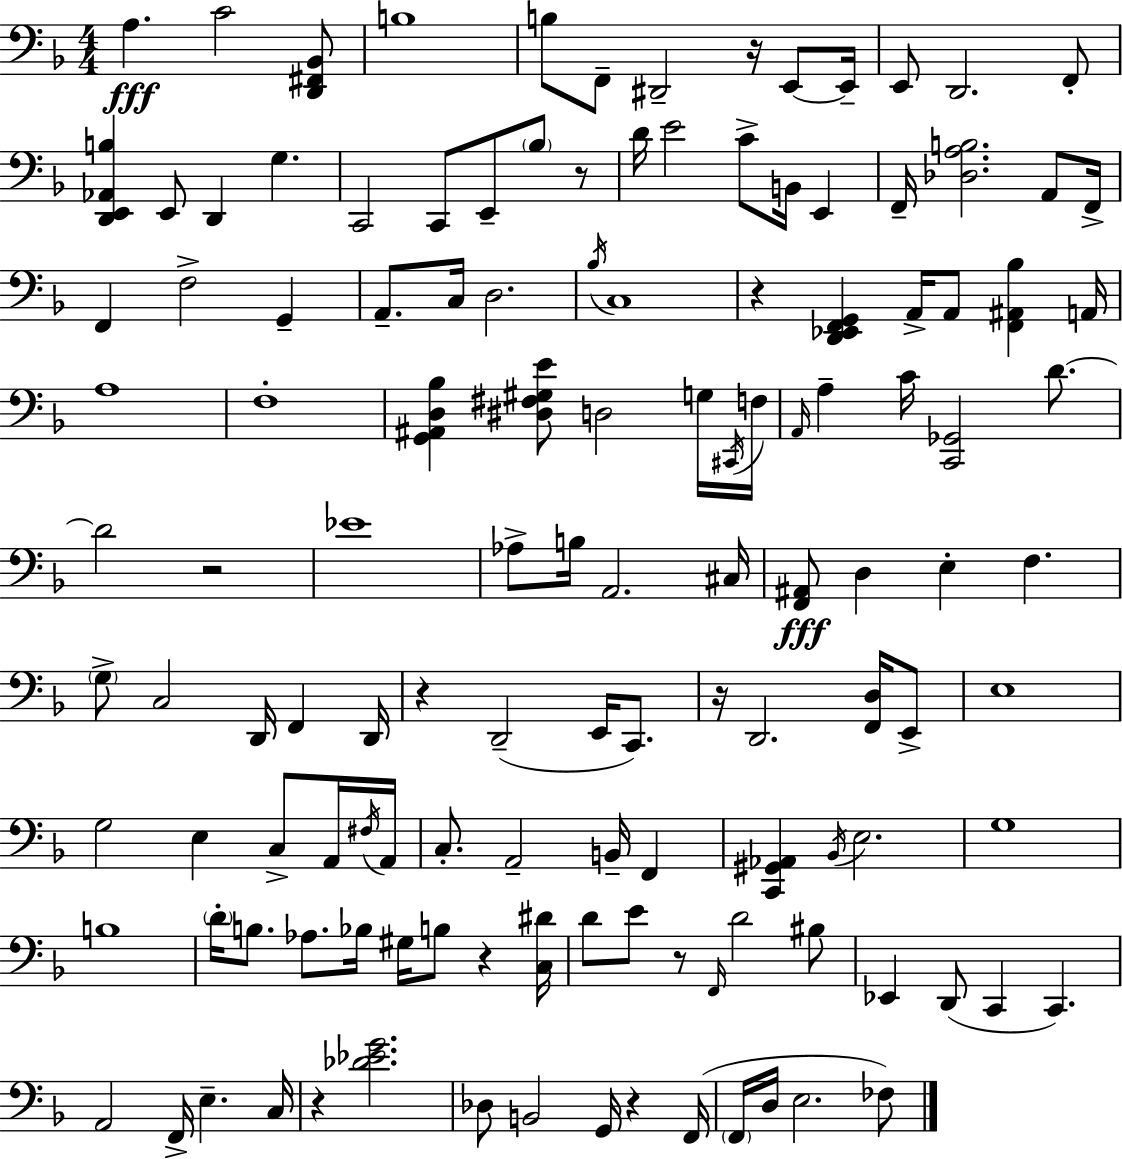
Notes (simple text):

A3/q. C4/h [D2,F#2,Bb2]/e B3/w B3/e F2/e D#2/h R/s E2/e E2/s E2/e D2/h. F2/e [D2,E2,Ab2,B3]/q E2/e D2/q G3/q. C2/h C2/e E2/e Bb3/e R/e D4/s E4/h C4/e B2/s E2/q F2/s [Db3,A3,B3]/h. A2/e F2/s F2/q F3/h G2/q A2/e. C3/s D3/h. {Bb3/s} C3/w R/q [D2,Eb2,F2,G2]/q A2/s A2/e [F2,A#2,Bb3]/q A2/s A3/w F3/w [G2,A#2,D3,Bb3]/q [D#3,F#3,G#3,E4]/e D3/h G3/s {C#2/s} F3/s {A2/s} A3/q C4/s [C2,Gb2]/h D4/e. D4/h R/h Eb4/w Ab3/e B3/s A2/h. C#3/s [F2,A#2]/e D3/q E3/q F3/q. G3/e C3/h D2/s F2/q D2/s R/q D2/h E2/s C2/e. R/s D2/h. [F2,D3]/s E2/e E3/w G3/h E3/q C3/e A2/s {F#3/s} A2/s C3/e. A2/h B2/s F2/q [C2,G#2,Ab2]/q {Bb2/s} E3/h. G3/w B3/w D4/s B3/e. Ab3/e. Bb3/s G#3/s B3/e R/q [C3,D#4]/s D4/e E4/e R/e {F2/s} D4/h B#3/e Eb2/q D2/e C2/q C2/q. A2/h F2/s E3/q. C3/s R/q [Db4,Eb4,G4]/h. Db3/e B2/h G2/s R/q F2/s F2/s D3/s E3/h. Fb3/e